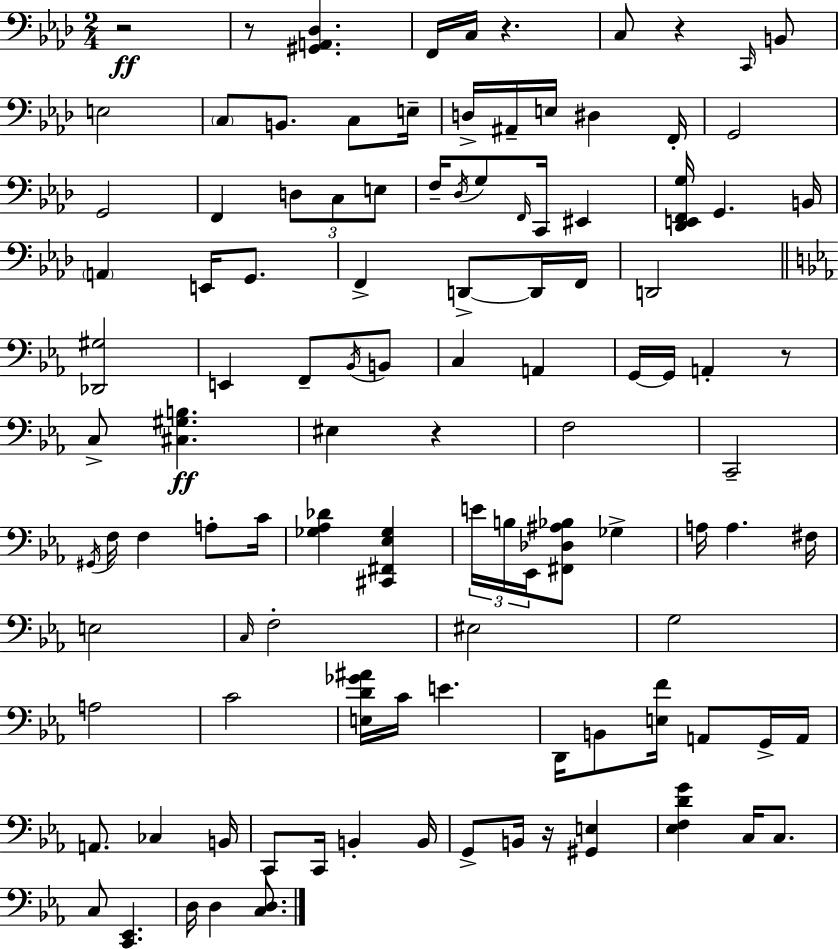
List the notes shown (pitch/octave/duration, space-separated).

R/h R/e [G#2,A2,Db3]/q. F2/s C3/s R/q. C3/e R/q {C2/s} B2/e E3/h C3/e B2/e. C3/e E3/s D3/s A#2/s E3/s D#3/q F2/s G2/h G2/h F2/q 3(D3/e C3/e E3/e) F3/s {Db3/s} G3/e {F2/s} C2/s E#2/q [Db2,E2,F2,G3]/s G2/q. B2/s A2/q E2/s G2/e. F2/q D2/e D2/s F2/s D2/h [Db2,G#3]/h E2/q F2/e {Bb2/s} B2/e C3/q A2/q G2/s G2/s A2/q R/e C3/e [C#3,G#3,B3]/q. E#3/q R/q F3/h C2/h {G#2/s} F3/s F3/q A3/e C4/s [Gb3,Ab3,Db4]/q [C#2,F#2,Eb3,Gb3]/q 3(E4/s B3/s Eb2/s) [F#2,Db3,A#3,Bb3]/e Gb3/q A3/s A3/q. F#3/s E3/h {C3/s} F3/h E#3/h G3/h A3/h C4/h [E3,D4,Gb4,A#4]/s C4/s E4/q. D2/s B2/e [E3,F4]/s A2/e G2/s A2/s A2/e. Cb3/q B2/s C2/e C2/s B2/q B2/s G2/e B2/s R/s [G#2,E3]/q [Eb3,F3,D4,G4]/q C3/s C3/e. C3/e [C2,Eb2]/q. D3/s D3/q [C3,D3]/e.